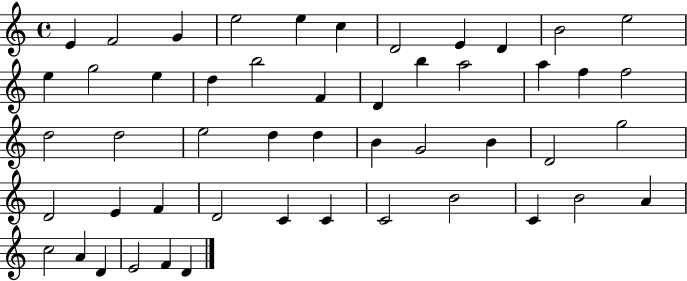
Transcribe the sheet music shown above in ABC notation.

X:1
T:
M:C
L:1/8
K:C
E2 F4 G2 | e4 e2 c2 | D4 E2 D2 | B4 e4 |
e2 g4 e2 | d2 b4 F2 | D2 b2 a4 | a2 f2 f4 |
d4 d4 | e4 d2 d2 | B2 G4 B2 | D4 g4 |
D4 E2 F2 | D4 C2 C2 | C4 B4 | C2 B4 A2 |
c4 A2 D2 | E4 F2 D2 |]